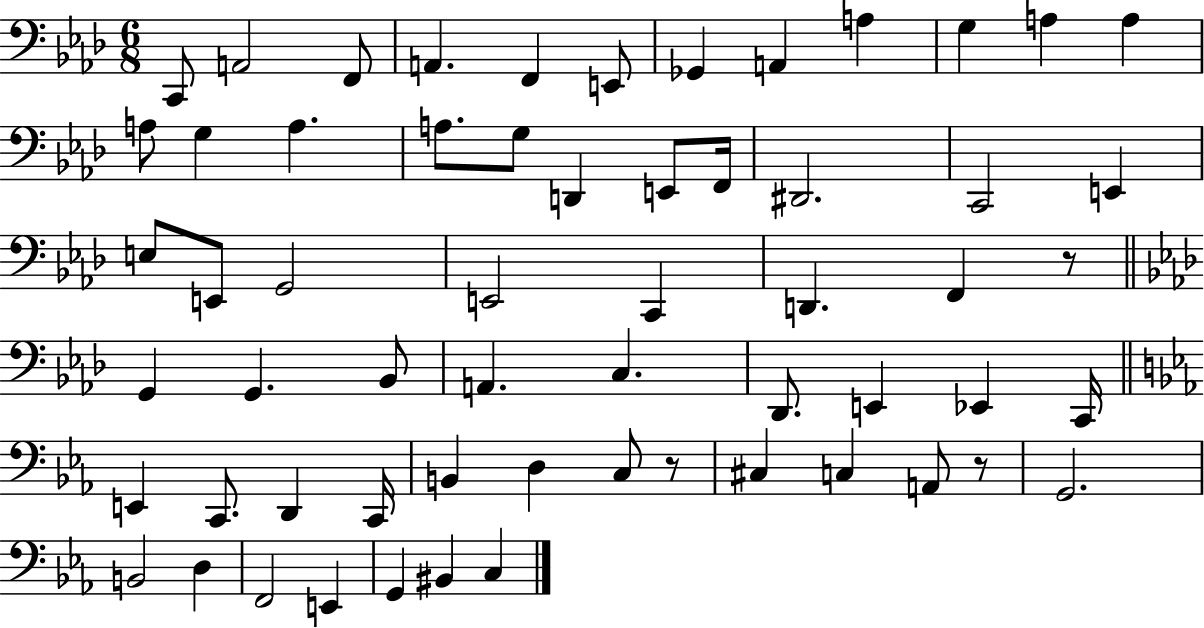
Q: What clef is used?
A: bass